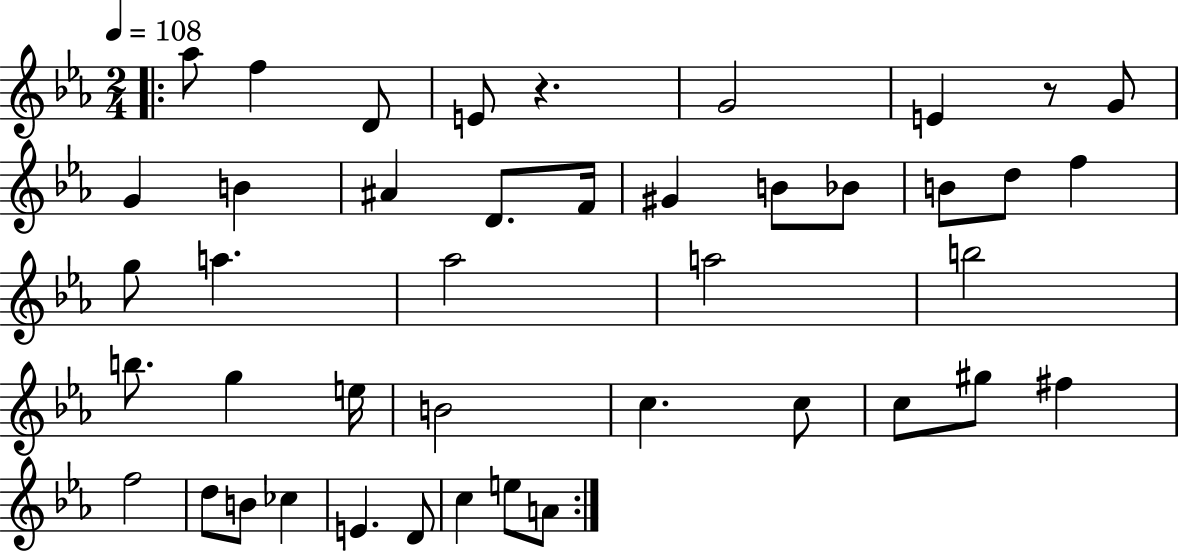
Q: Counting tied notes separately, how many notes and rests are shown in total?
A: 43